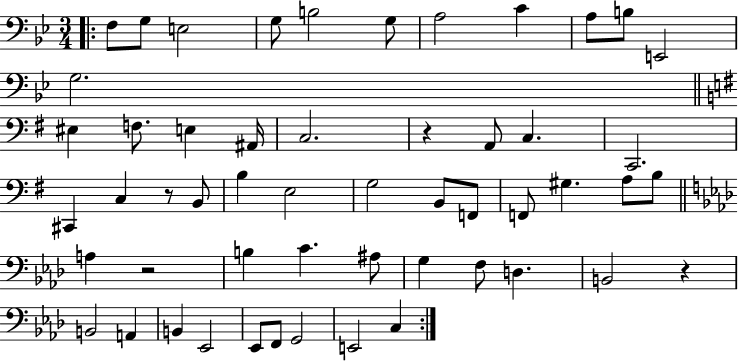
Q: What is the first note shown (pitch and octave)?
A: F3